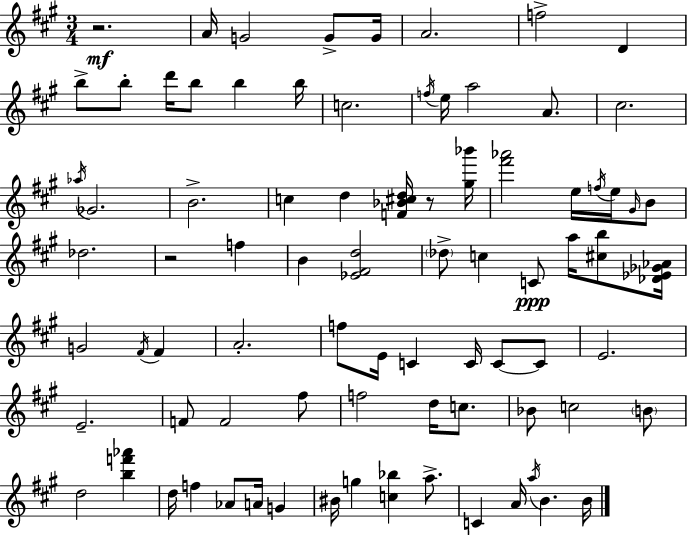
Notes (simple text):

R/h. A4/s G4/h G4/e G4/s A4/h. F5/h D4/q B5/e B5/e D6/s B5/e B5/q B5/s C5/h. {F5/s} E5/s A5/h A4/e. C#5/h. {Ab5/s} Gb4/h. B4/h. C5/q D5/q [F4,Bb4,C#5,D5]/s R/e [G#5,Bb6]/s [F#6,Ab6]/h E5/s {F5/s} E5/s {G#4/s} B4/e Db5/h. R/h F5/q B4/q [Eb4,F#4,D5]/h Db5/e C5/q C4/e A5/s [C#5,B5]/e [Db4,Eb4,Gb4,Ab4]/s G4/h {F#4/s} F#4/q A4/h. F5/e E4/s C4/q C4/s C4/e C4/e E4/h. E4/h. F4/e F4/h F#5/e F5/h D5/s C5/e. Bb4/e C5/h B4/e D5/h [B5,F6,Ab6]/q D5/s F5/q Ab4/e A4/s G4/q B#4/s G5/q [C5,Bb5]/q A5/e. C4/q A4/s {A5/s} B4/q. B4/s